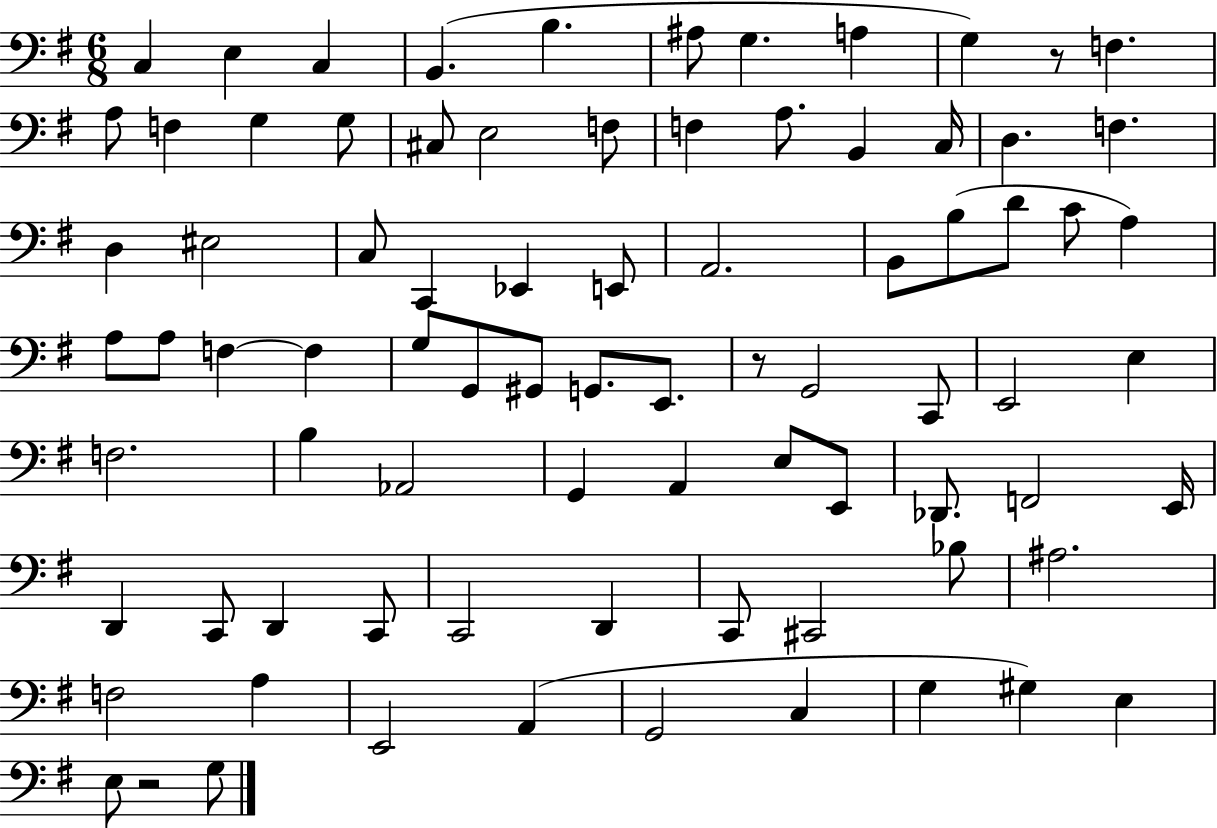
X:1
T:
M:6/8
L:1/8
K:G clef=bass
C,2 E,2 C,2 | (B,,3 B,3 | ^A, G,3 =A,2 | G,2) z =F,3 |
A, =F,2 G,2 G, | ^C, E,4 =F, | =F,2 A,3/2 B,,2 C,/2 | D,3 =F,3 |
D,2 ^E,4 | C, C,,2 _E,,2 =E,, | A,,6 | B,, (B, D C A,2) |
A, A, =F,2- =F,2 | G, G,, ^G,, =G,,3/2 E,,3/2 | z G,,4 C,, | E,,4 E,2 |
=F,6 | B,2 _A,,4 | G,,2 A,,2 E, E,, | _D,,3/2 =F,,4 E,,/2 |
D,,2 C,, D,,2 C,, | C,,4 D,,2 | C,, ^C,,4 _B, | ^A,6 |
=F,4 A,2 | E,,4 (A,,2 | G,,4 C,2 | G,2 ^G,2) E,2 |
E, z4 G, |]